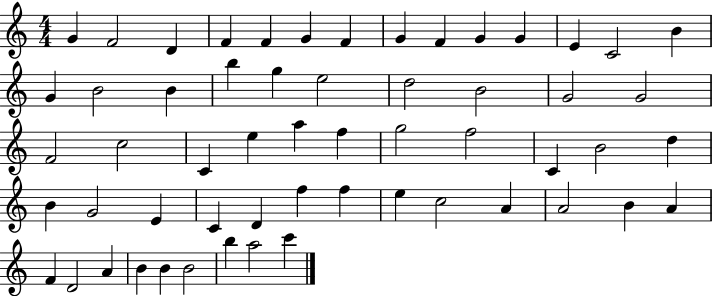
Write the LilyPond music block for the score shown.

{
  \clef treble
  \numericTimeSignature
  \time 4/4
  \key c \major
  g'4 f'2 d'4 | f'4 f'4 g'4 f'4 | g'4 f'4 g'4 g'4 | e'4 c'2 b'4 | \break g'4 b'2 b'4 | b''4 g''4 e''2 | d''2 b'2 | g'2 g'2 | \break f'2 c''2 | c'4 e''4 a''4 f''4 | g''2 f''2 | c'4 b'2 d''4 | \break b'4 g'2 e'4 | c'4 d'4 f''4 f''4 | e''4 c''2 a'4 | a'2 b'4 a'4 | \break f'4 d'2 a'4 | b'4 b'4 b'2 | b''4 a''2 c'''4 | \bar "|."
}